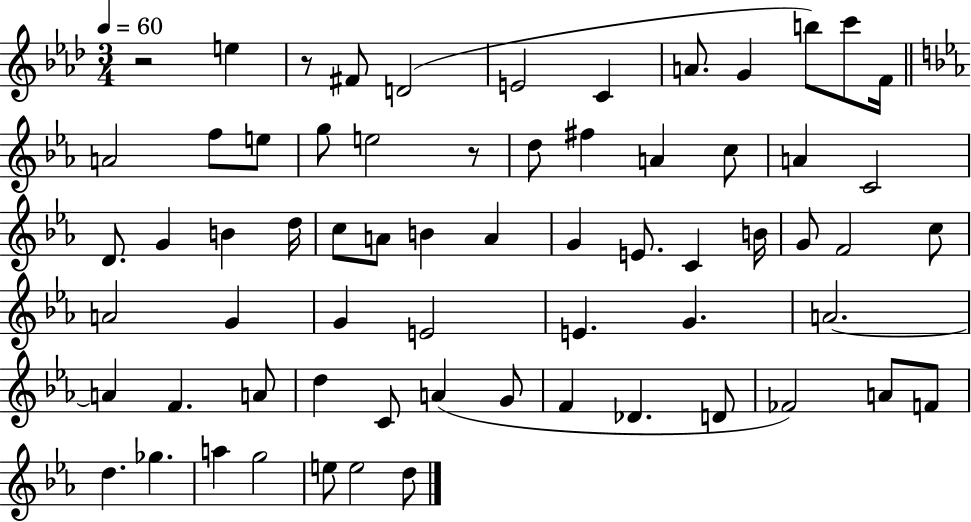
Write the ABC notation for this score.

X:1
T:
M:3/4
L:1/8
Q:1/4=60
K:Ab
z4 =e2 | z ^F (=D4 | =E4 C2 | =A3/2 G2 =b) c' F/2 ||
K:Cm
=A4 f =e | g =e4 z | d ^f2 =A2 c | =A2 C4 |
D3/2 G2 =B2 d/2 | c =A =B2 =A2 | G2 =E3/2 C2 =B/2 | G F4 c |
=A4 G2 | G2 =E4 | =E3 G3 | =A6- |
=A2 F3 =A | d2 C (=A2 G | F2 _D3 =D | _F4) =A =F |
d3 _g3 | =a2 g4 | =e =e4 d |]